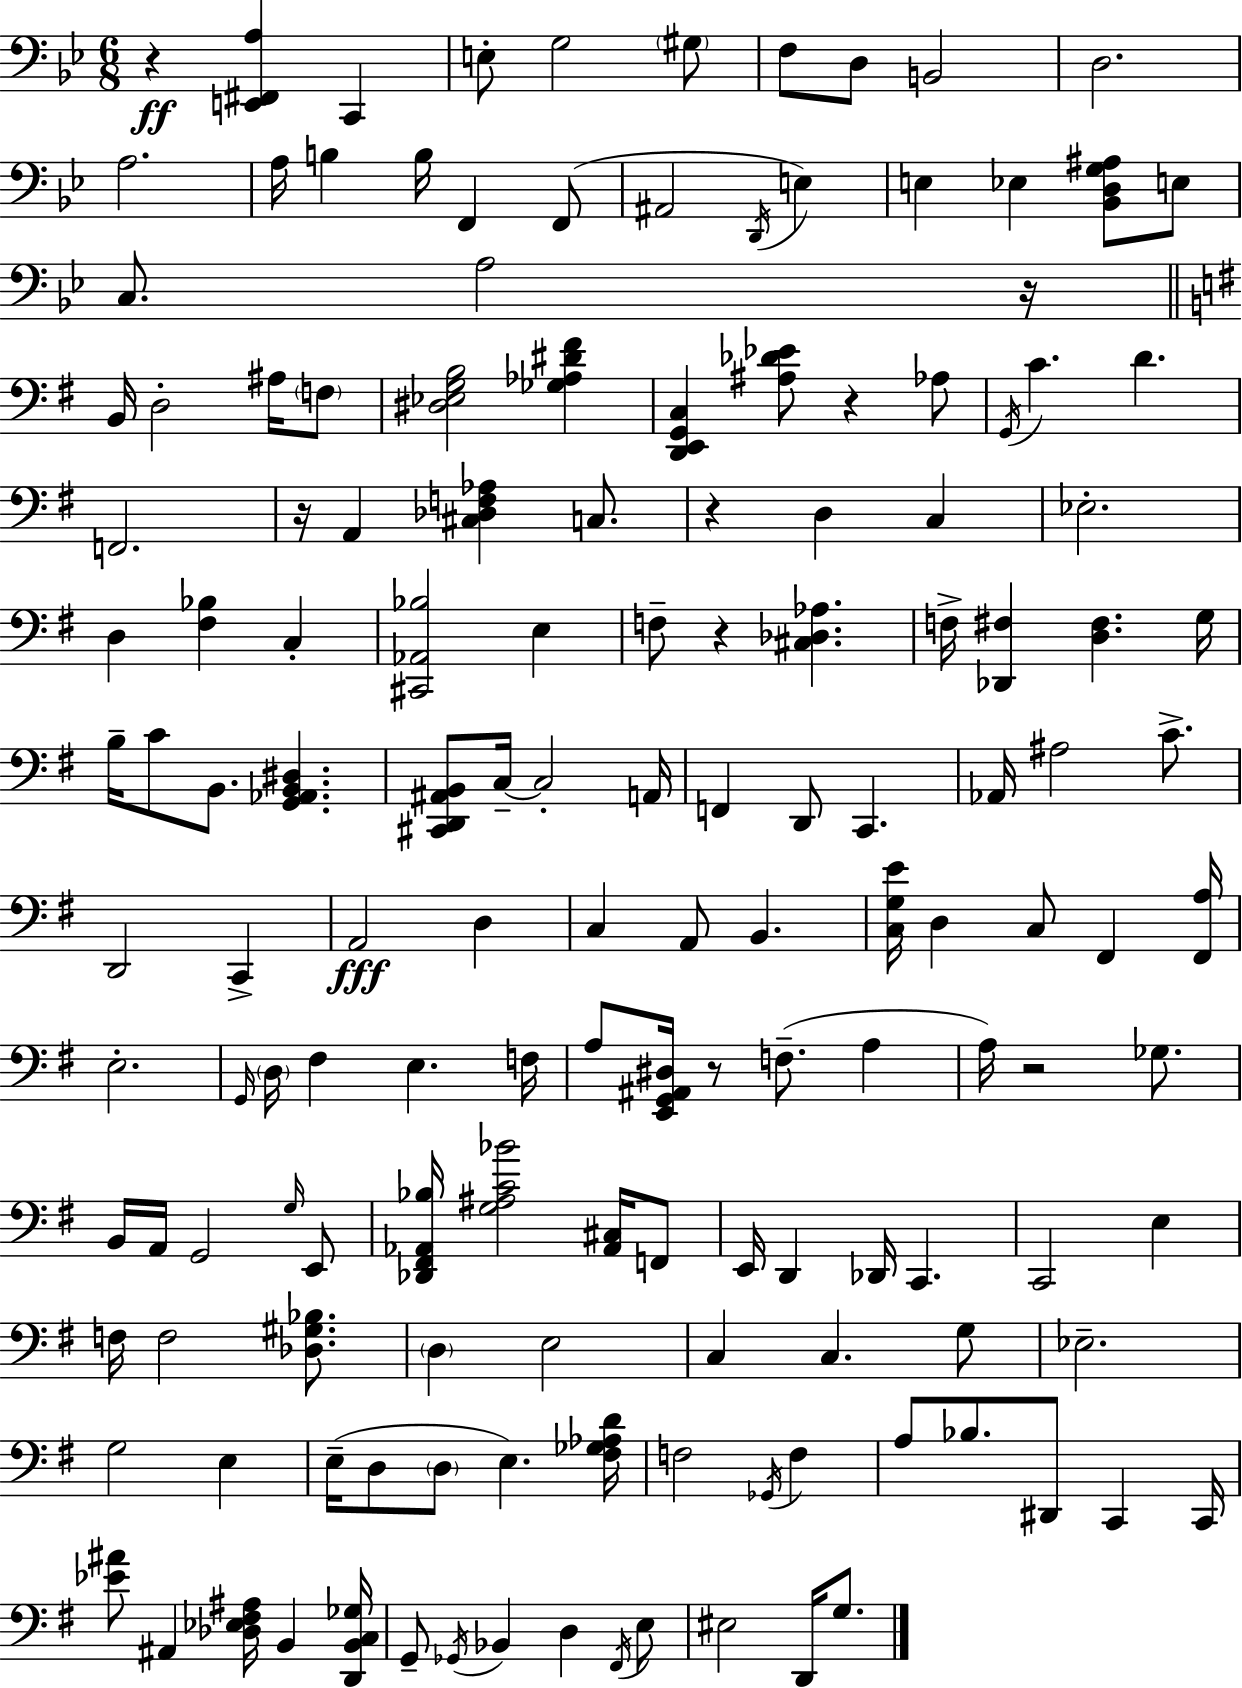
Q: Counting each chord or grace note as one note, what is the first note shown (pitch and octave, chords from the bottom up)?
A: [E2,F#2,A3]